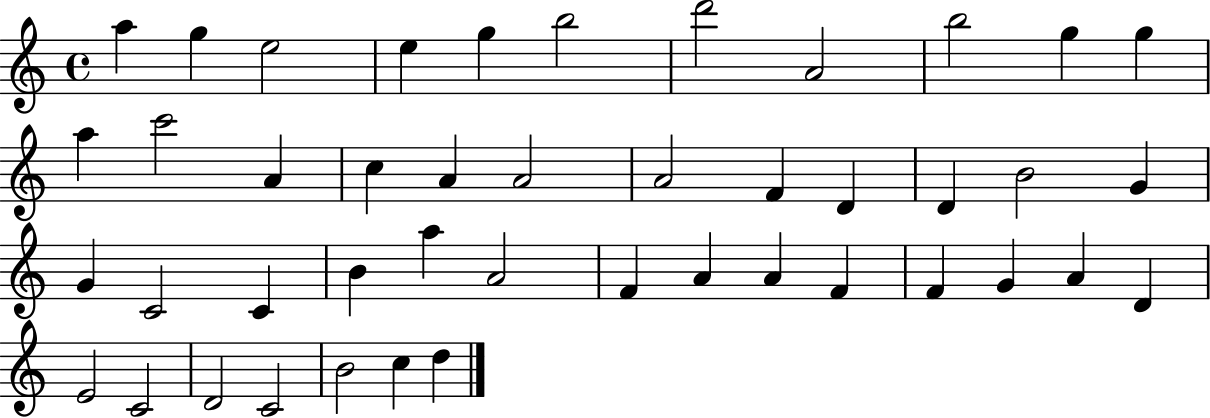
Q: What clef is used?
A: treble